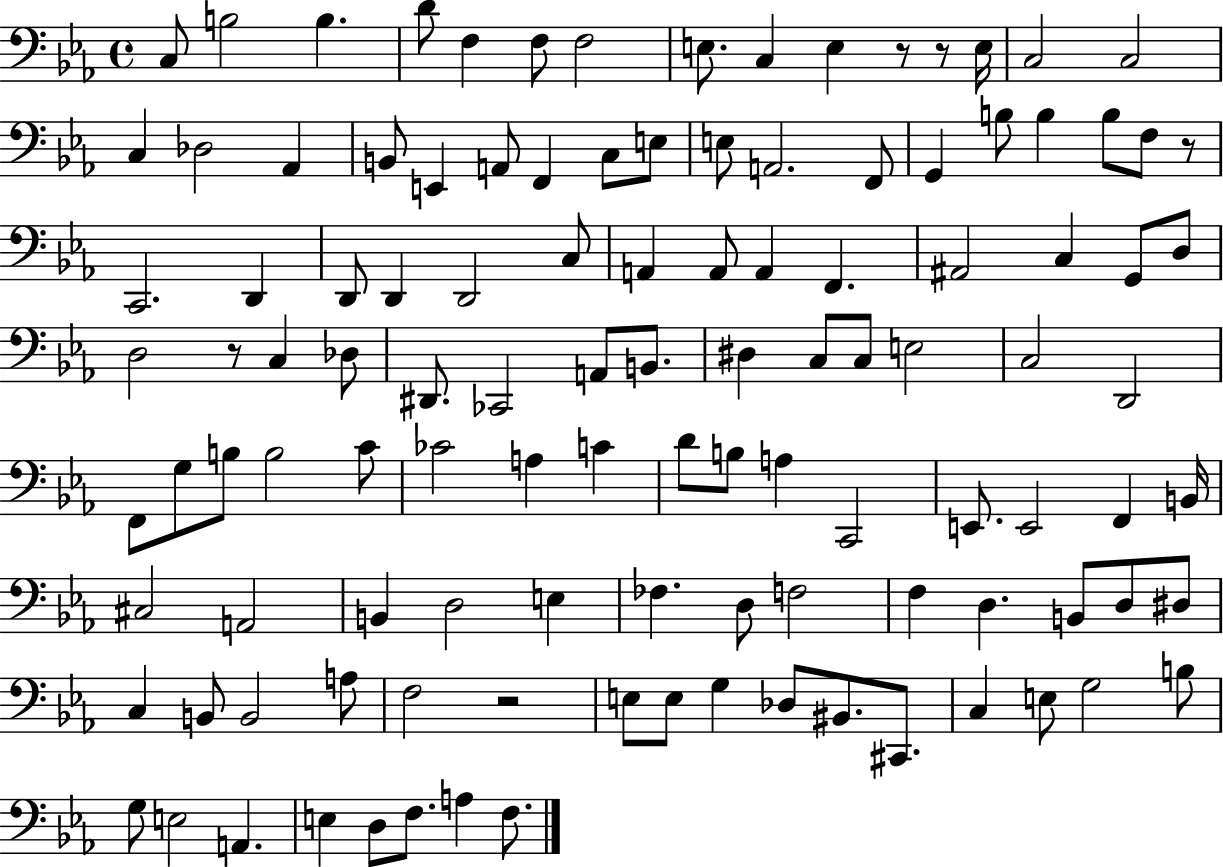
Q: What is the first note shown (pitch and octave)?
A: C3